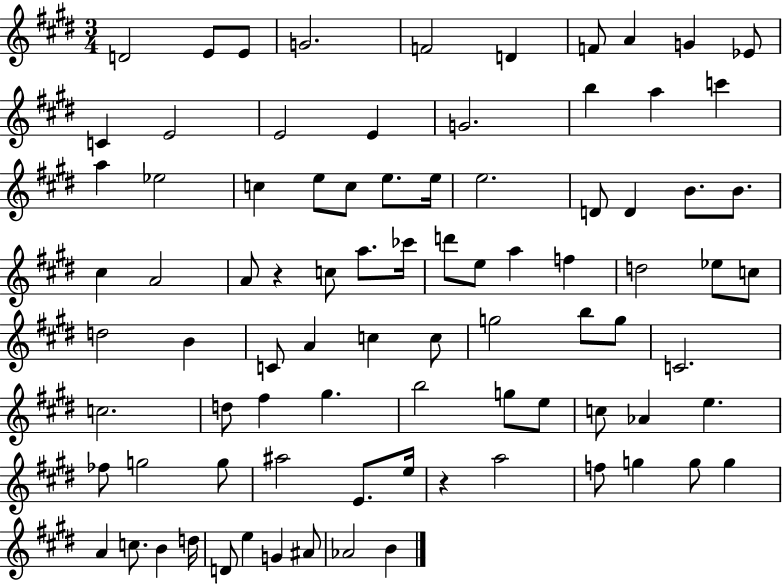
D4/h E4/e E4/e G4/h. F4/h D4/q F4/e A4/q G4/q Eb4/e C4/q E4/h E4/h E4/q G4/h. B5/q A5/q C6/q A5/q Eb5/h C5/q E5/e C5/e E5/e. E5/s E5/h. D4/e D4/q B4/e. B4/e. C#5/q A4/h A4/e R/q C5/e A5/e. Cb6/s D6/e E5/e A5/q F5/q D5/h Eb5/e C5/e D5/h B4/q C4/e A4/q C5/q C5/e G5/h B5/e G5/e C4/h. C5/h. D5/e F#5/q G#5/q. B5/h G5/e E5/e C5/e Ab4/q E5/q. Fb5/e G5/h G5/e A#5/h E4/e. E5/s R/q A5/h F5/e G5/q G5/e G5/q A4/q C5/e. B4/q D5/s D4/e E5/q G4/q A#4/e Ab4/h B4/q